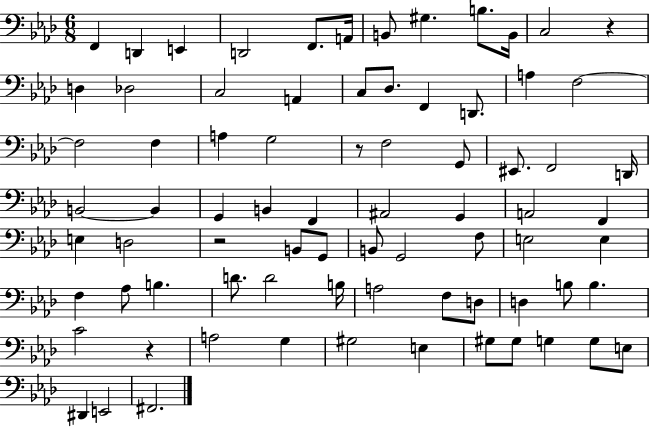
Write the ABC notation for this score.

X:1
T:
M:6/8
L:1/8
K:Ab clef=bass
F,,2 =D,,2 =E,,2 | =D,,4 F,,3/2 =A,,/2 | =B,, ^G,3 =B,3/2 =B,,/2 | C,4 z2 |
=D,2 _D,4 | C,4 =A,,2 | C, D,3/2 F,,2 =D,,3/2 | =A,2 F,4- |
F,4 F,2 | =A,2 G,4 | z F,4 G,, | ^E,,3/2 F,,4 =D,,/2 |
=B,,4- =B,,2 | G,,2 =B,,2 F,,2 | ^A,,4 G,,2 | =A,,4 F,,2 |
=E,2 =D,4 | z4 =B,, G,, | =B,, G,,4 F, | =E,4 =E,2 |
F,2 A, =B,3 | =D3/2 =D4 =B,/2 | =A,4 F, =D, | =D,2 =B, =B,3 |
C4 z2 | =A,4 G,2 | ^G,4 =E,2 | ^G, ^G, =G,2 =G, =E, |
^D,,2 =E,,4 | ^F,,6 |]